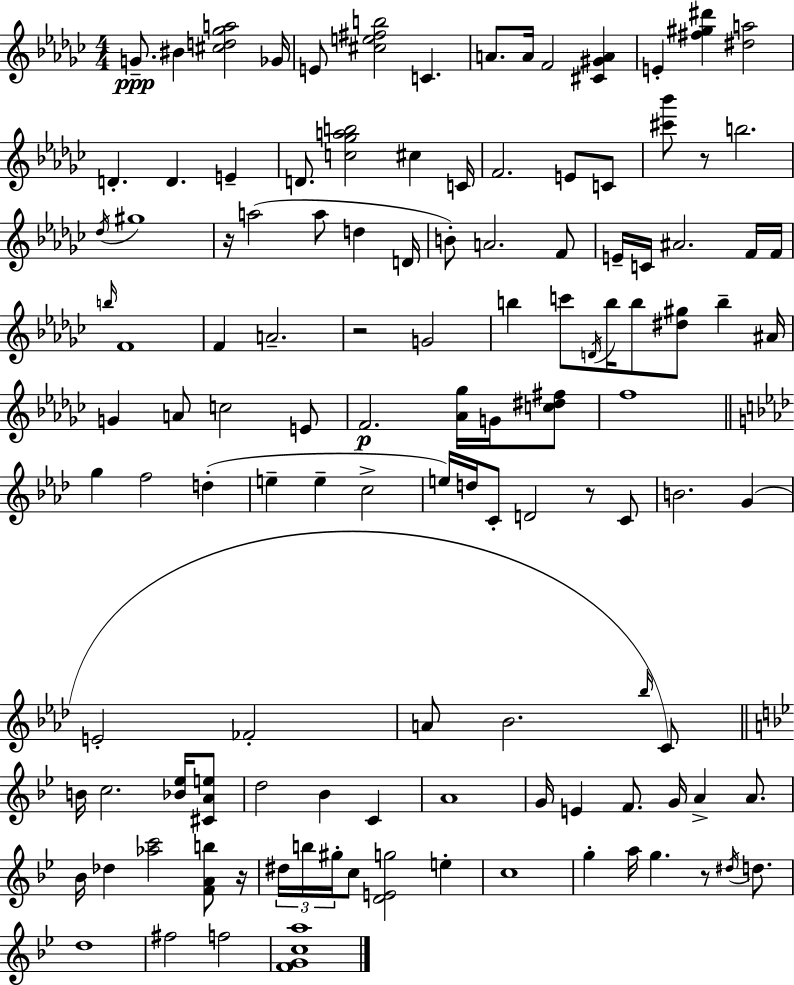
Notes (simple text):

G4/e. B#4/q [C#5,D5,Gb5,A5]/h Gb4/s E4/e [C#5,E5,F#5,B5]/h C4/q. A4/e. A4/s F4/h [C#4,G#4,A4]/q E4/q [F#5,G#5,D#6]/q [D#5,A5]/h D4/q. D4/q. E4/q D4/e. [C5,Gb5,A5,B5]/h C#5/q C4/s F4/h. E4/e C4/e [C#6,Bb6]/e R/e B5/h. {Db5/s} G#5/w R/s A5/h A5/e D5/q D4/s B4/e A4/h. F4/e E4/s C4/s A#4/h. F4/s F4/s {B5/s} F4/w F4/q A4/h. R/h G4/h B5/q C6/e {D4/s} B5/s B5/e [D#5,G#5]/e B5/q A#4/s G4/q A4/e C5/h E4/e F4/h. [Ab4,Gb5]/s G4/s [C5,D#5,F#5]/e F5/w G5/q F5/h D5/q E5/q E5/q C5/h E5/s D5/s C4/e D4/h R/e C4/e B4/h. G4/q E4/h Fb4/h A4/e Bb4/h. {Bb5/s} C4/e B4/s C5/h. [Bb4,Eb5]/s [C#4,A4,E5]/e D5/h Bb4/q C4/q A4/w G4/s E4/q F4/e. G4/s A4/q A4/e. Bb4/s Db5/q [Ab5,C6]/h [F4,A4,B5]/e R/s 3(D#5/s B5/s G#5/s) C5/e [D4,E4,G5]/h E5/q C5/w G5/q A5/s G5/q. R/e {D#5/s} D5/e. D5/w F#5/h F5/h [F4,G4,C5,A5]/w